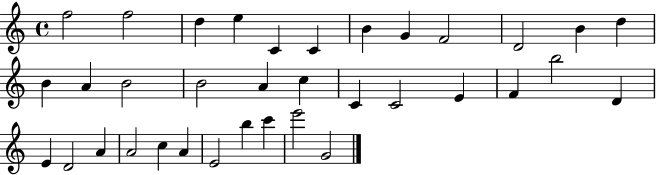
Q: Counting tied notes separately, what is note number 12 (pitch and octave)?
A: D5